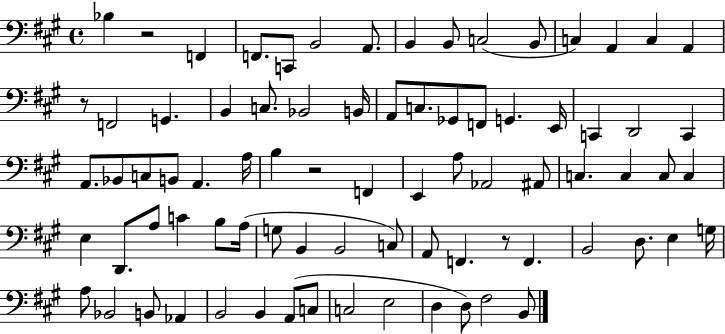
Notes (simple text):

Bb3/q R/h F2/q F2/e. C2/e B2/h A2/e. B2/q B2/e C3/h B2/e C3/q A2/q C3/q A2/q R/e F2/h G2/q. B2/q C3/e. Bb2/h B2/s A2/e C3/e. Gb2/e F2/e G2/q. E2/s C2/q D2/h C2/q A2/e. Bb2/e C3/e B2/e A2/q. A3/s B3/q R/h F2/q E2/q A3/e Ab2/h A#2/e C3/q. C3/q C3/e C3/q E3/q D2/e. A3/e C4/q B3/e A3/s G3/e B2/q B2/h C3/e A2/e F2/q. R/e F2/q. B2/h D3/e. E3/q G3/s A3/e Bb2/h B2/e Ab2/q B2/h B2/q A2/e C3/e C3/h E3/h D3/q D3/e F#3/h B2/e